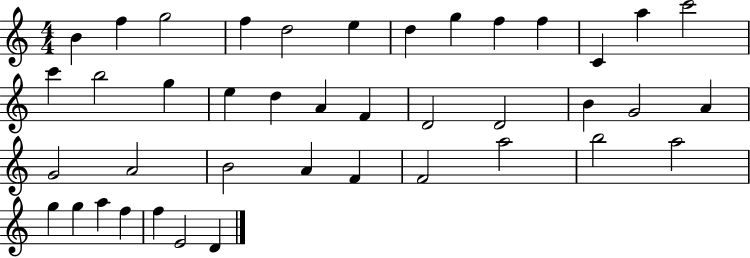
X:1
T:
M:4/4
L:1/8
K:C
B2 f2 g4 | f2 d4 e2 | d2 g2 f2 f2 | C2 a2 c'4 |
c'2 b4 g2 | e2 d2 A2 F2 | D4 D4 | B2 G4 A2 |
G4 A4 | B4 A2 F2 | F4 a4 | b4 a4 |
g2 g2 a2 f2 | f2 E4 D2 |]